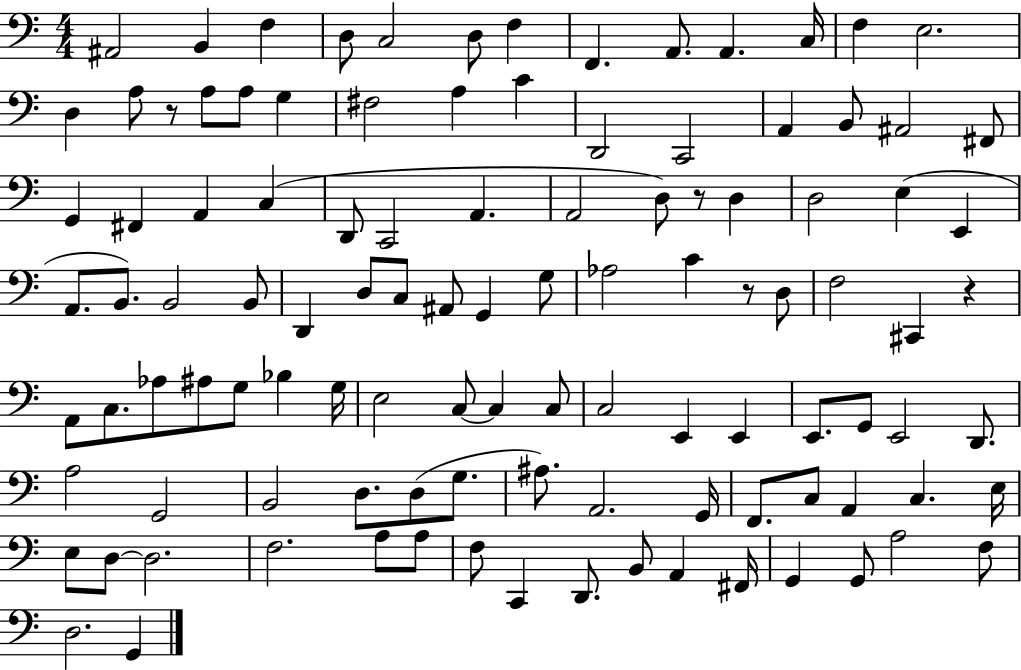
X:1
T:
M:4/4
L:1/8
K:C clef=bass
^A,,4 B,,2 F,2 | D, C,4 D, F,2 | F,,3 A,,3/2 A,,3 C,/2 | F,2 E,6 |
D,2 A, z A, A, G,2 | ^F,4 A,2 C2 | D,,4 C,,4 | A,,2 B,, ^A,,4 ^F,, |
G,,2 ^F,,2 A,,2 (C,2 | D,, C,,4 A,,3 | A,,4 D,) z D,2 | D,4 (E,2 E,,2 |
A,,3/2 B,,3/2) B,,4 B,, | D,,2 D, C, ^A,, G,,2 G, | _A,4 C2 z D, | F,4 ^C,,2 z2 |
A,, C,3/2 _A, ^A, G, _B,2 G,/2 | E,4 C,- C,2 C, | C,4 E,,2 E,,2 | E,,3/2 G,, E,,4 D,,3/2 |
A,4 G,,4 | B,,4 D,3/2 (D, G,3/2 | ^A,3/2) =A,,6 G,,/2 | F,,3/2 C, A,,2 C,3 E,/2 |
E, D,- D,6 | F,6 A, A, | F, C,,2 D,,3/2 B,, A,,2 ^F,,/2 | G,,2 G,, A,4 F, |
D,6 G,,2 |]